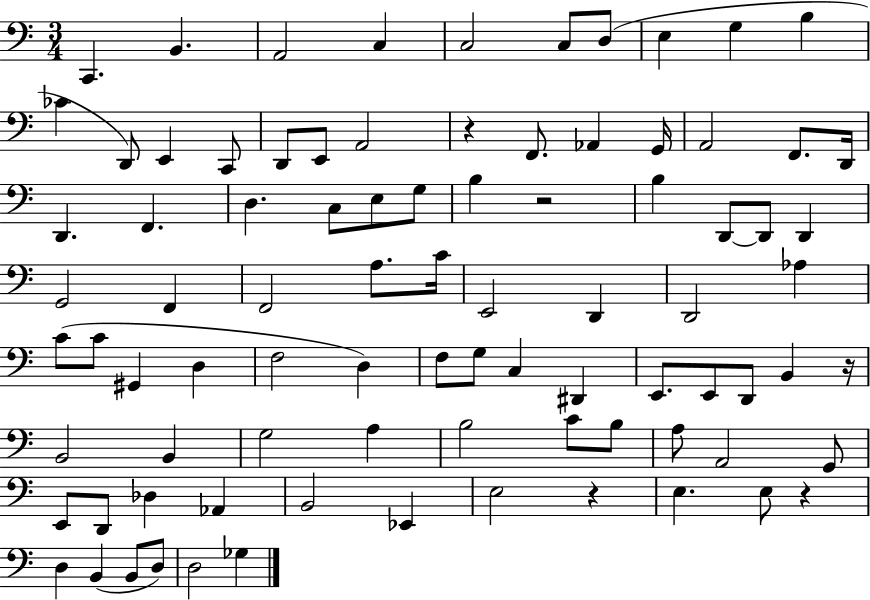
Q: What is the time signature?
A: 3/4